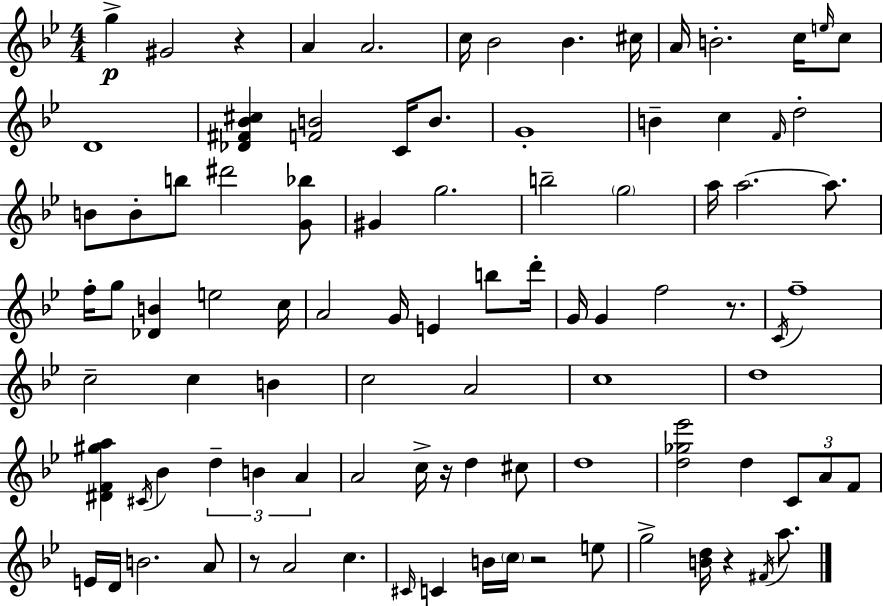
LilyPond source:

{
  \clef treble
  \numericTimeSignature
  \time 4/4
  \key g \minor
  g''4->\p gis'2 r4 | a'4 a'2. | c''16 bes'2 bes'4. cis''16 | a'16 b'2.-. c''16 \grace { e''16 } c''8 | \break d'1 | <des' fis' bes' cis''>4 <f' b'>2 c'16 b'8. | g'1-. | b'4-- c''4 \grace { f'16 } d''2-. | \break b'8 b'8-. b''8 dis'''2 <g' bes''>8 | gis'4 g''2. | b''2-- \parenthesize g''2 | a''16 a''2.~ a''8. | \break f''16-. g''8 <des' b'>4 e''2 c''16 | a'2 g'16 e'4 b''8 d'''16-. | g'16 g'4 f''2 r8. | \acciaccatura { c'16 } f''1-- | \break c''2-- c''4 b'4 | c''2 a'2 | c''1 | d''1 | \break <dis' f' gis'' a''>4 \acciaccatura { cis'16 } bes'4 \tuplet 3/2 { d''4-- b'4 a'4 } | a'2 c''16-> r16 d''4 cis''8 | d''1 | <d'' ges'' ees'''>2 d''4 \tuplet 3/2 { c'8 a'8 f'8 } | \break e'16 d'16 b'2. a'8 | r8 a'2 c''4. | \grace { cis'16 } c'4 b'16 \parenthesize c''16 r2 e''8 | g''2-> <b' d''>16 r4 \acciaccatura { fis'16 } a''8. | \break \bar "|."
}